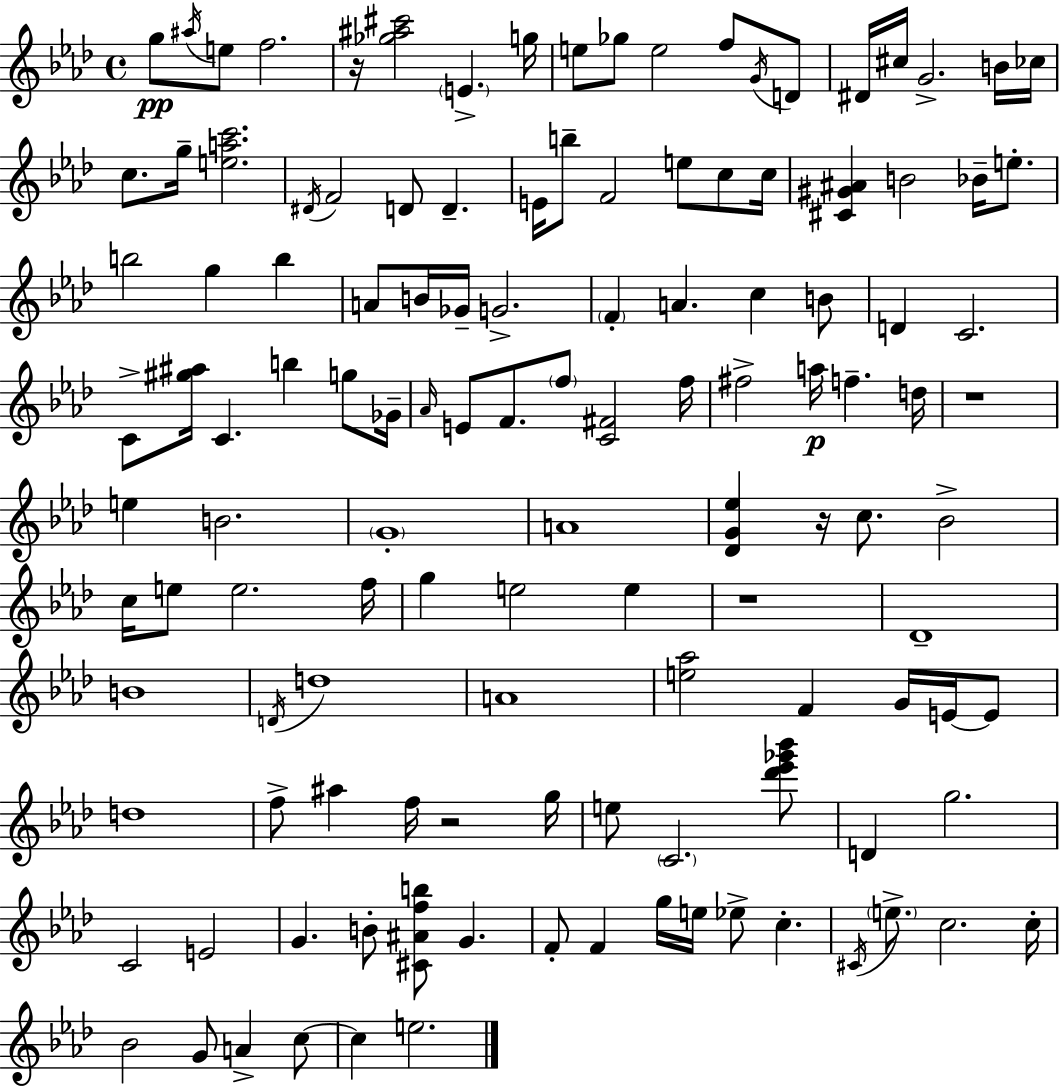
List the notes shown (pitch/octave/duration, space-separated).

G5/e {A#5/s} E5/e F5/h. R/s [Gb5,A#5,C#6]/h E4/q. G5/s E5/e Gb5/e E5/h F5/e {G4/s} D4/e D#4/s C#5/s G4/h. B4/s Cb5/s C5/e. G5/s [E5,A5,C6]/h. {D#4/s} F4/h D4/e D4/q. E4/s B5/e F4/h E5/e C5/e C5/s [C#4,G#4,A#4]/q B4/h Bb4/s E5/e. B5/h G5/q B5/q A4/e B4/s Gb4/s G4/h. F4/q A4/q. C5/q B4/e D4/q C4/h. C4/e [G#5,A#5]/s C4/q. B5/q G5/e Gb4/s {Ab4/s} E4/e F4/e. F5/e [C4,F#4]/h F5/s F#5/h A5/s F5/q. D5/s R/w E5/q B4/h. G4/w A4/w [Db4,G4,Eb5]/q R/s C5/e. Bb4/h C5/s E5/e E5/h. F5/s G5/q E5/h E5/q R/w Db4/w B4/w {D4/s} D5/w A4/w [E5,Ab5]/h F4/q G4/s E4/s E4/e D5/w F5/e A#5/q F5/s R/h G5/s E5/e C4/h. [Db6,Eb6,Gb6,Bb6]/e D4/q G5/h. C4/h E4/h G4/q. B4/e [C#4,A#4,F5,B5]/e G4/q. F4/e F4/q G5/s E5/s Eb5/e C5/q. {C#4/s} E5/e. C5/h. C5/s Bb4/h G4/e A4/q C5/e C5/q E5/h.